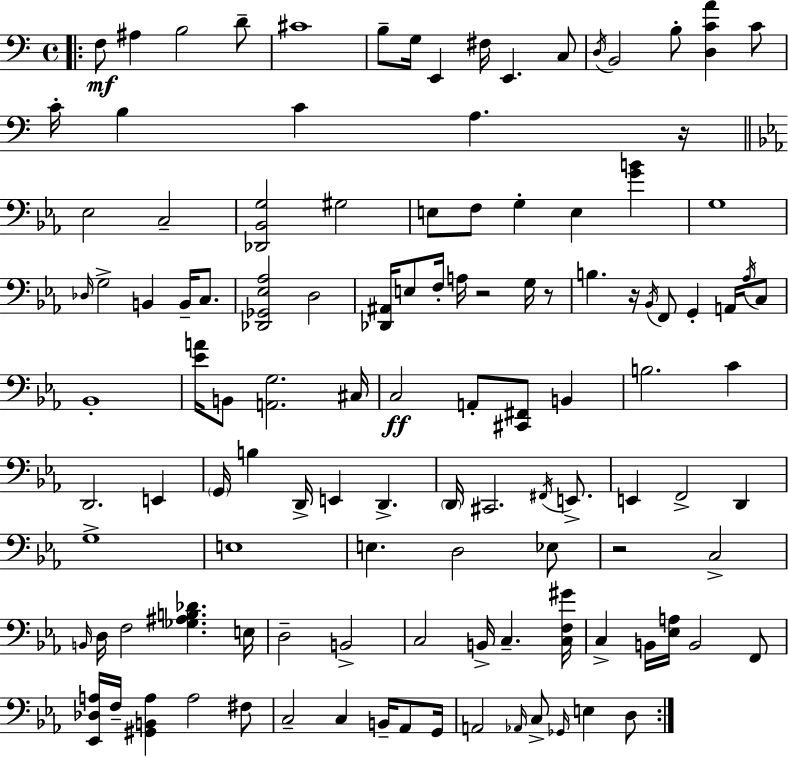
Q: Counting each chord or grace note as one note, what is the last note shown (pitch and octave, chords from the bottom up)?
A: D3